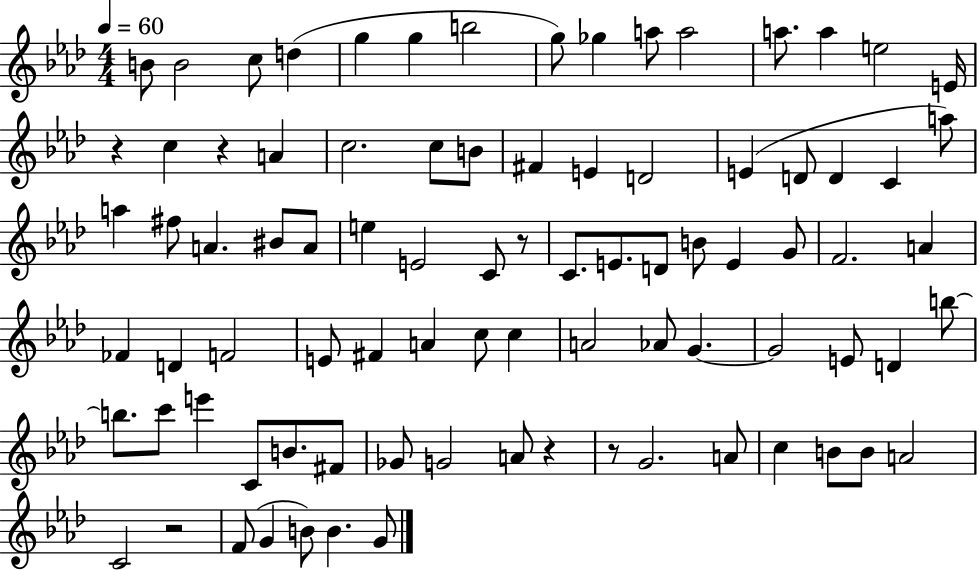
{
  \clef treble
  \numericTimeSignature
  \time 4/4
  \key aes \major
  \tempo 4 = 60
  b'8 b'2 c''8 d''4( | g''4 g''4 b''2 | g''8) ges''4 a''8 a''2 | a''8. a''4 e''2 e'16 | \break r4 c''4 r4 a'4 | c''2. c''8 b'8 | fis'4 e'4 d'2 | e'4( d'8 d'4 c'4 a''8) | \break a''4 fis''8 a'4. bis'8 a'8 | e''4 e'2 c'8 r8 | c'8. e'8. d'8 b'8 e'4 g'8 | f'2. a'4 | \break fes'4 d'4 f'2 | e'8 fis'4 a'4 c''8 c''4 | a'2 aes'8 g'4.~ | g'2 e'8 d'4 b''8~ | \break b''8. c'''8 e'''4 c'8 b'8. fis'8 | ges'8 g'2 a'8 r4 | r8 g'2. a'8 | c''4 b'8 b'8 a'2 | \break c'2 r2 | f'8( g'4 b'8) b'4. g'8 | \bar "|."
}